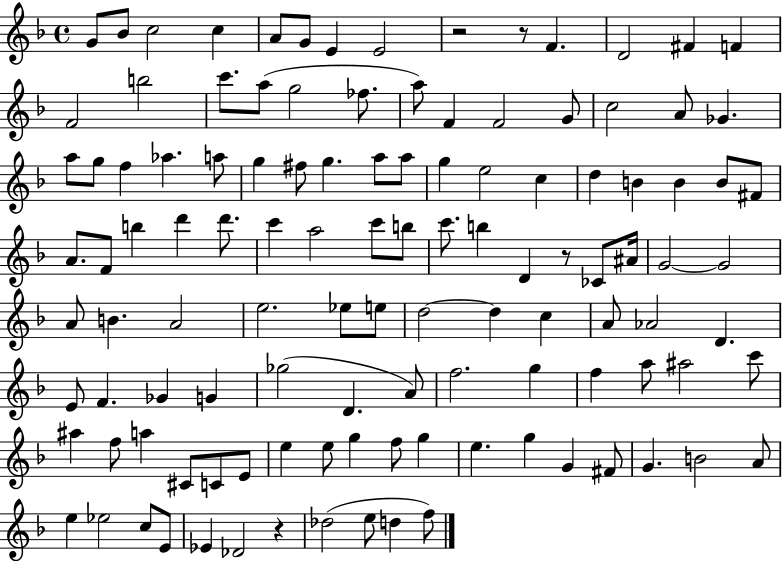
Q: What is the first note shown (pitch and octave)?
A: G4